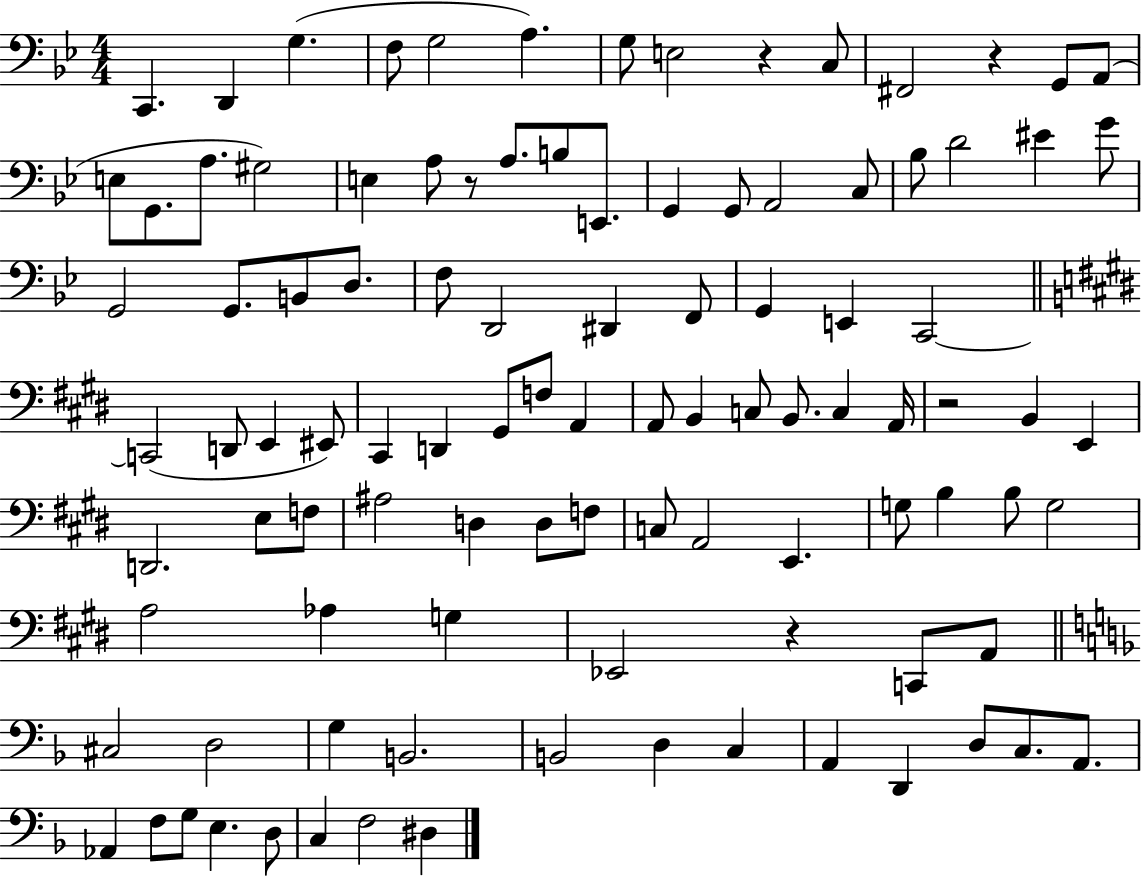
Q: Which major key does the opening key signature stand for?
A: Bb major